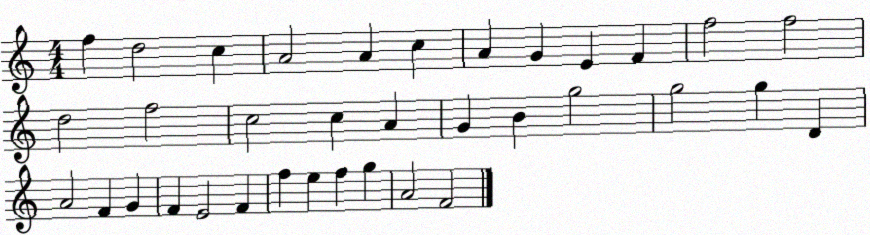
X:1
T:
M:4/4
L:1/8
K:C
f2 d4 c2 | A4 A2 c2 | A2 G2 E2 F2 | f4 f4 |
d4 f4 | c4 c2 A2 | G2 B2 g4 | g4 g2 D2 |
A4 F2 G2 | F2 E4 F2 | f2 e2 f2 g2 | A4 F4 |]